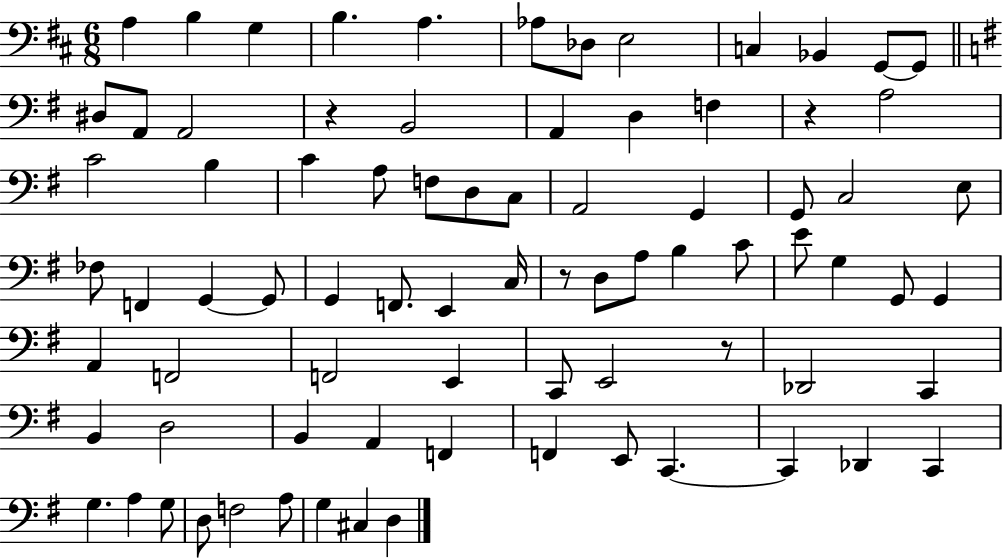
{
  \clef bass
  \numericTimeSignature
  \time 6/8
  \key d \major
  a4 b4 g4 | b4. a4. | aes8 des8 e2 | c4 bes,4 g,8~ g,8 | \break \bar "||" \break \key g \major dis8 a,8 a,2 | r4 b,2 | a,4 d4 f4 | r4 a2 | \break c'2 b4 | c'4 a8 f8 d8 c8 | a,2 g,4 | g,8 c2 e8 | \break fes8 f,4 g,4~ g,8 | g,4 f,8. e,4 c16 | r8 d8 a8 b4 c'8 | e'8 g4 g,8 g,4 | \break a,4 f,2 | f,2 e,4 | c,8 e,2 r8 | des,2 c,4 | \break b,4 d2 | b,4 a,4 f,4 | f,4 e,8 c,4.~ | c,4 des,4 c,4 | \break g4. a4 g8 | d8 f2 a8 | g4 cis4 d4 | \bar "|."
}